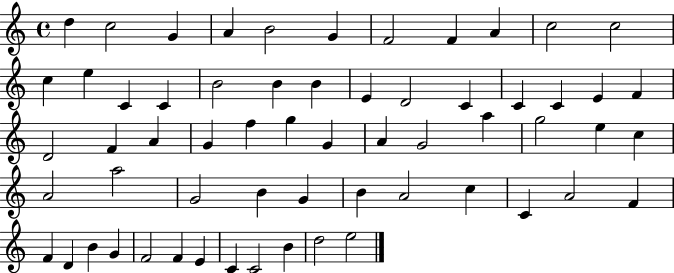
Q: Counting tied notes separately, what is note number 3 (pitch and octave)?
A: G4